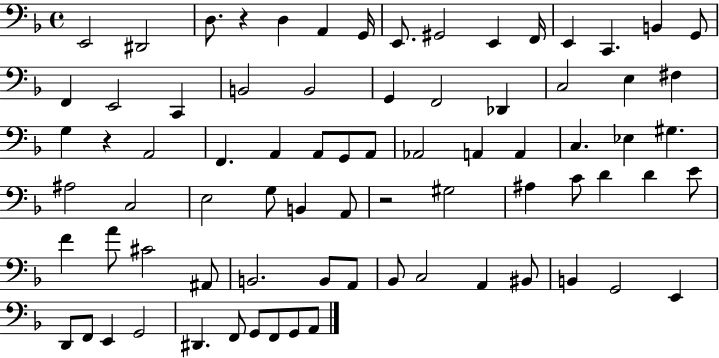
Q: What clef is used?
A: bass